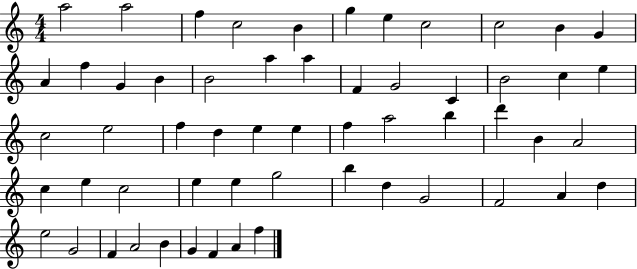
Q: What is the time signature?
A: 4/4